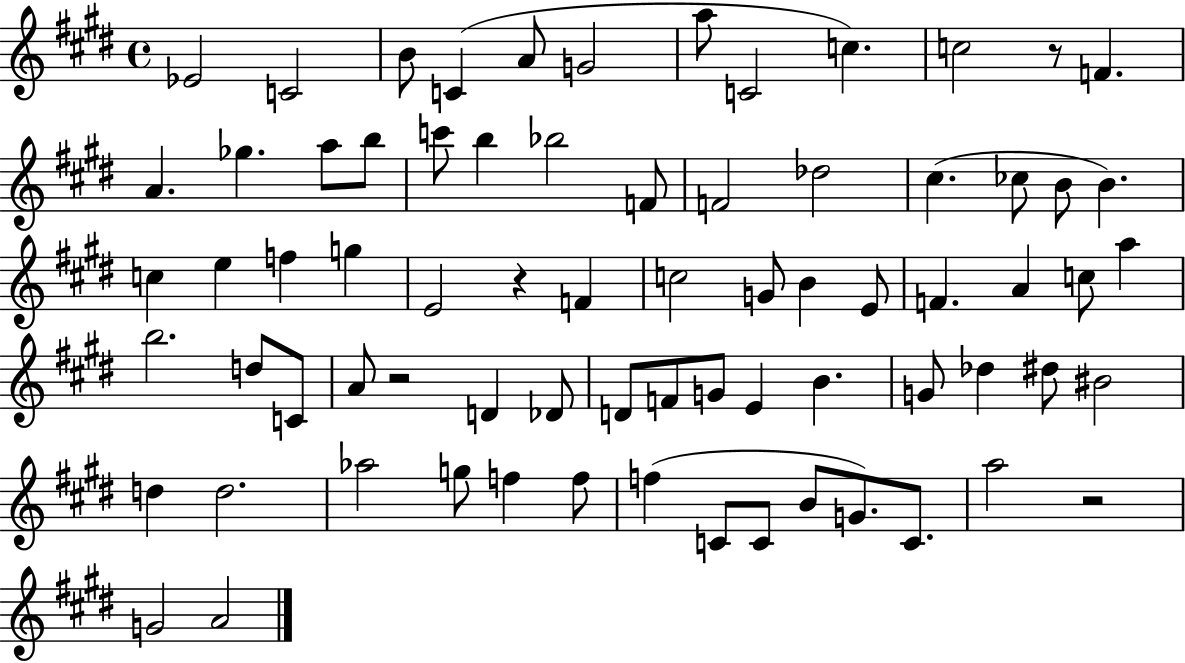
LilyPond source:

{
  \clef treble
  \time 4/4
  \defaultTimeSignature
  \key e \major
  ees'2 c'2 | b'8 c'4( a'8 g'2 | a''8 c'2 c''4.) | c''2 r8 f'4. | \break a'4. ges''4. a''8 b''8 | c'''8 b''4 bes''2 f'8 | f'2 des''2 | cis''4.( ces''8 b'8 b'4.) | \break c''4 e''4 f''4 g''4 | e'2 r4 f'4 | c''2 g'8 b'4 e'8 | f'4. a'4 c''8 a''4 | \break b''2. d''8 c'8 | a'8 r2 d'4 des'8 | d'8 f'8 g'8 e'4 b'4. | g'8 des''4 dis''8 bis'2 | \break d''4 d''2. | aes''2 g''8 f''4 f''8 | f''4( c'8 c'8 b'8 g'8.) c'8. | a''2 r2 | \break g'2 a'2 | \bar "|."
}